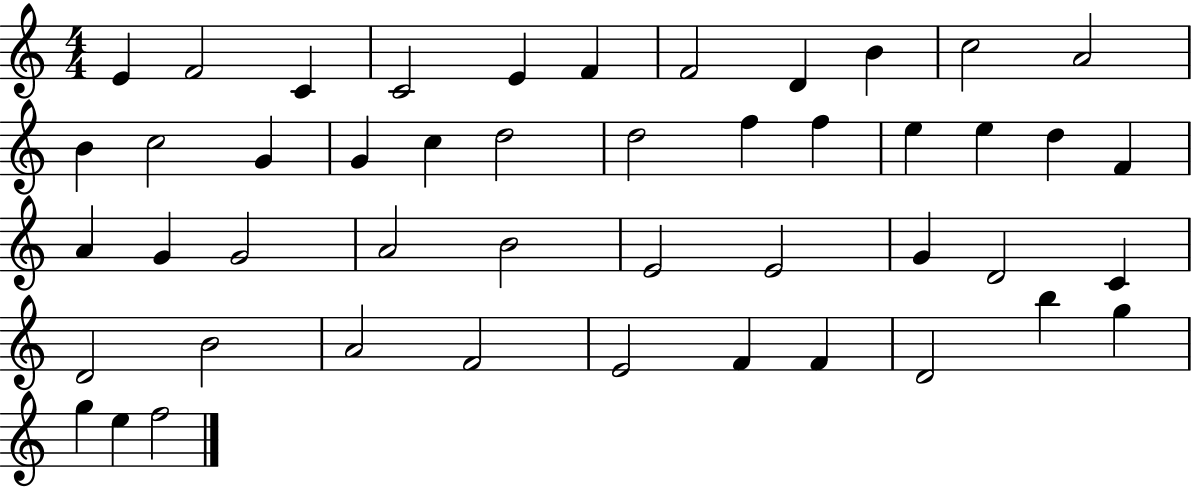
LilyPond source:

{
  \clef treble
  \numericTimeSignature
  \time 4/4
  \key c \major
  e'4 f'2 c'4 | c'2 e'4 f'4 | f'2 d'4 b'4 | c''2 a'2 | \break b'4 c''2 g'4 | g'4 c''4 d''2 | d''2 f''4 f''4 | e''4 e''4 d''4 f'4 | \break a'4 g'4 g'2 | a'2 b'2 | e'2 e'2 | g'4 d'2 c'4 | \break d'2 b'2 | a'2 f'2 | e'2 f'4 f'4 | d'2 b''4 g''4 | \break g''4 e''4 f''2 | \bar "|."
}